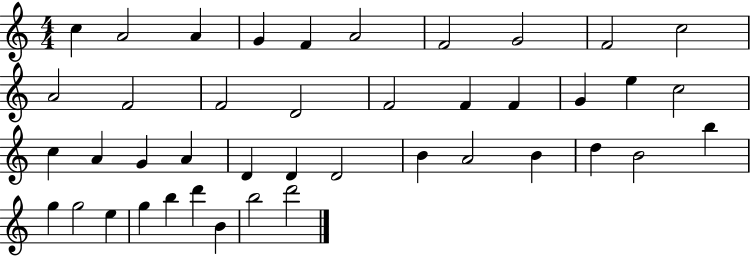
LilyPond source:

{
  \clef treble
  \numericTimeSignature
  \time 4/4
  \key c \major
  c''4 a'2 a'4 | g'4 f'4 a'2 | f'2 g'2 | f'2 c''2 | \break a'2 f'2 | f'2 d'2 | f'2 f'4 f'4 | g'4 e''4 c''2 | \break c''4 a'4 g'4 a'4 | d'4 d'4 d'2 | b'4 a'2 b'4 | d''4 b'2 b''4 | \break g''4 g''2 e''4 | g''4 b''4 d'''4 b'4 | b''2 d'''2 | \bar "|."
}